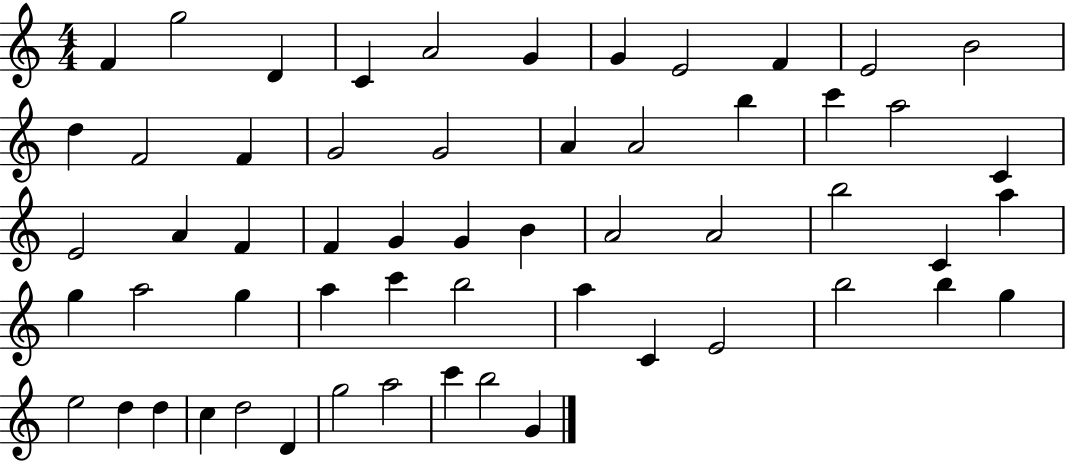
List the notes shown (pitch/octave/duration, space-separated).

F4/q G5/h D4/q C4/q A4/h G4/q G4/q E4/h F4/q E4/h B4/h D5/q F4/h F4/q G4/h G4/h A4/q A4/h B5/q C6/q A5/h C4/q E4/h A4/q F4/q F4/q G4/q G4/q B4/q A4/h A4/h B5/h C4/q A5/q G5/q A5/h G5/q A5/q C6/q B5/h A5/q C4/q E4/h B5/h B5/q G5/q E5/h D5/q D5/q C5/q D5/h D4/q G5/h A5/h C6/q B5/h G4/q